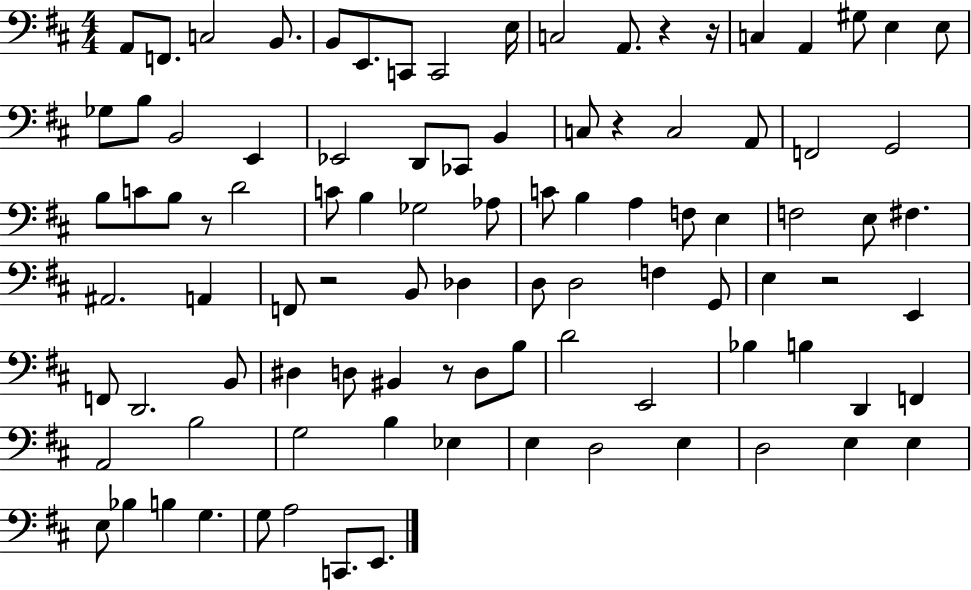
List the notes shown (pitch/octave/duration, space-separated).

A2/e F2/e. C3/h B2/e. B2/e E2/e. C2/e C2/h E3/s C3/h A2/e. R/q R/s C3/q A2/q G#3/e E3/q E3/e Gb3/e B3/e B2/h E2/q Eb2/h D2/e Cb2/e B2/q C3/e R/q C3/h A2/e F2/h G2/h B3/e C4/e B3/e R/e D4/h C4/e B3/q Gb3/h Ab3/e C4/e B3/q A3/q F3/e E3/q F3/h E3/e F#3/q. A#2/h. A2/q F2/e R/h B2/e Db3/q D3/e D3/h F3/q G2/e E3/q R/h E2/q F2/e D2/h. B2/e D#3/q D3/e B#2/q R/e D3/e B3/e D4/h E2/h Bb3/q B3/q D2/q F2/q A2/h B3/h G3/h B3/q Eb3/q E3/q D3/h E3/q D3/h E3/q E3/q E3/e Bb3/q B3/q G3/q. G3/e A3/h C2/e. E2/e.